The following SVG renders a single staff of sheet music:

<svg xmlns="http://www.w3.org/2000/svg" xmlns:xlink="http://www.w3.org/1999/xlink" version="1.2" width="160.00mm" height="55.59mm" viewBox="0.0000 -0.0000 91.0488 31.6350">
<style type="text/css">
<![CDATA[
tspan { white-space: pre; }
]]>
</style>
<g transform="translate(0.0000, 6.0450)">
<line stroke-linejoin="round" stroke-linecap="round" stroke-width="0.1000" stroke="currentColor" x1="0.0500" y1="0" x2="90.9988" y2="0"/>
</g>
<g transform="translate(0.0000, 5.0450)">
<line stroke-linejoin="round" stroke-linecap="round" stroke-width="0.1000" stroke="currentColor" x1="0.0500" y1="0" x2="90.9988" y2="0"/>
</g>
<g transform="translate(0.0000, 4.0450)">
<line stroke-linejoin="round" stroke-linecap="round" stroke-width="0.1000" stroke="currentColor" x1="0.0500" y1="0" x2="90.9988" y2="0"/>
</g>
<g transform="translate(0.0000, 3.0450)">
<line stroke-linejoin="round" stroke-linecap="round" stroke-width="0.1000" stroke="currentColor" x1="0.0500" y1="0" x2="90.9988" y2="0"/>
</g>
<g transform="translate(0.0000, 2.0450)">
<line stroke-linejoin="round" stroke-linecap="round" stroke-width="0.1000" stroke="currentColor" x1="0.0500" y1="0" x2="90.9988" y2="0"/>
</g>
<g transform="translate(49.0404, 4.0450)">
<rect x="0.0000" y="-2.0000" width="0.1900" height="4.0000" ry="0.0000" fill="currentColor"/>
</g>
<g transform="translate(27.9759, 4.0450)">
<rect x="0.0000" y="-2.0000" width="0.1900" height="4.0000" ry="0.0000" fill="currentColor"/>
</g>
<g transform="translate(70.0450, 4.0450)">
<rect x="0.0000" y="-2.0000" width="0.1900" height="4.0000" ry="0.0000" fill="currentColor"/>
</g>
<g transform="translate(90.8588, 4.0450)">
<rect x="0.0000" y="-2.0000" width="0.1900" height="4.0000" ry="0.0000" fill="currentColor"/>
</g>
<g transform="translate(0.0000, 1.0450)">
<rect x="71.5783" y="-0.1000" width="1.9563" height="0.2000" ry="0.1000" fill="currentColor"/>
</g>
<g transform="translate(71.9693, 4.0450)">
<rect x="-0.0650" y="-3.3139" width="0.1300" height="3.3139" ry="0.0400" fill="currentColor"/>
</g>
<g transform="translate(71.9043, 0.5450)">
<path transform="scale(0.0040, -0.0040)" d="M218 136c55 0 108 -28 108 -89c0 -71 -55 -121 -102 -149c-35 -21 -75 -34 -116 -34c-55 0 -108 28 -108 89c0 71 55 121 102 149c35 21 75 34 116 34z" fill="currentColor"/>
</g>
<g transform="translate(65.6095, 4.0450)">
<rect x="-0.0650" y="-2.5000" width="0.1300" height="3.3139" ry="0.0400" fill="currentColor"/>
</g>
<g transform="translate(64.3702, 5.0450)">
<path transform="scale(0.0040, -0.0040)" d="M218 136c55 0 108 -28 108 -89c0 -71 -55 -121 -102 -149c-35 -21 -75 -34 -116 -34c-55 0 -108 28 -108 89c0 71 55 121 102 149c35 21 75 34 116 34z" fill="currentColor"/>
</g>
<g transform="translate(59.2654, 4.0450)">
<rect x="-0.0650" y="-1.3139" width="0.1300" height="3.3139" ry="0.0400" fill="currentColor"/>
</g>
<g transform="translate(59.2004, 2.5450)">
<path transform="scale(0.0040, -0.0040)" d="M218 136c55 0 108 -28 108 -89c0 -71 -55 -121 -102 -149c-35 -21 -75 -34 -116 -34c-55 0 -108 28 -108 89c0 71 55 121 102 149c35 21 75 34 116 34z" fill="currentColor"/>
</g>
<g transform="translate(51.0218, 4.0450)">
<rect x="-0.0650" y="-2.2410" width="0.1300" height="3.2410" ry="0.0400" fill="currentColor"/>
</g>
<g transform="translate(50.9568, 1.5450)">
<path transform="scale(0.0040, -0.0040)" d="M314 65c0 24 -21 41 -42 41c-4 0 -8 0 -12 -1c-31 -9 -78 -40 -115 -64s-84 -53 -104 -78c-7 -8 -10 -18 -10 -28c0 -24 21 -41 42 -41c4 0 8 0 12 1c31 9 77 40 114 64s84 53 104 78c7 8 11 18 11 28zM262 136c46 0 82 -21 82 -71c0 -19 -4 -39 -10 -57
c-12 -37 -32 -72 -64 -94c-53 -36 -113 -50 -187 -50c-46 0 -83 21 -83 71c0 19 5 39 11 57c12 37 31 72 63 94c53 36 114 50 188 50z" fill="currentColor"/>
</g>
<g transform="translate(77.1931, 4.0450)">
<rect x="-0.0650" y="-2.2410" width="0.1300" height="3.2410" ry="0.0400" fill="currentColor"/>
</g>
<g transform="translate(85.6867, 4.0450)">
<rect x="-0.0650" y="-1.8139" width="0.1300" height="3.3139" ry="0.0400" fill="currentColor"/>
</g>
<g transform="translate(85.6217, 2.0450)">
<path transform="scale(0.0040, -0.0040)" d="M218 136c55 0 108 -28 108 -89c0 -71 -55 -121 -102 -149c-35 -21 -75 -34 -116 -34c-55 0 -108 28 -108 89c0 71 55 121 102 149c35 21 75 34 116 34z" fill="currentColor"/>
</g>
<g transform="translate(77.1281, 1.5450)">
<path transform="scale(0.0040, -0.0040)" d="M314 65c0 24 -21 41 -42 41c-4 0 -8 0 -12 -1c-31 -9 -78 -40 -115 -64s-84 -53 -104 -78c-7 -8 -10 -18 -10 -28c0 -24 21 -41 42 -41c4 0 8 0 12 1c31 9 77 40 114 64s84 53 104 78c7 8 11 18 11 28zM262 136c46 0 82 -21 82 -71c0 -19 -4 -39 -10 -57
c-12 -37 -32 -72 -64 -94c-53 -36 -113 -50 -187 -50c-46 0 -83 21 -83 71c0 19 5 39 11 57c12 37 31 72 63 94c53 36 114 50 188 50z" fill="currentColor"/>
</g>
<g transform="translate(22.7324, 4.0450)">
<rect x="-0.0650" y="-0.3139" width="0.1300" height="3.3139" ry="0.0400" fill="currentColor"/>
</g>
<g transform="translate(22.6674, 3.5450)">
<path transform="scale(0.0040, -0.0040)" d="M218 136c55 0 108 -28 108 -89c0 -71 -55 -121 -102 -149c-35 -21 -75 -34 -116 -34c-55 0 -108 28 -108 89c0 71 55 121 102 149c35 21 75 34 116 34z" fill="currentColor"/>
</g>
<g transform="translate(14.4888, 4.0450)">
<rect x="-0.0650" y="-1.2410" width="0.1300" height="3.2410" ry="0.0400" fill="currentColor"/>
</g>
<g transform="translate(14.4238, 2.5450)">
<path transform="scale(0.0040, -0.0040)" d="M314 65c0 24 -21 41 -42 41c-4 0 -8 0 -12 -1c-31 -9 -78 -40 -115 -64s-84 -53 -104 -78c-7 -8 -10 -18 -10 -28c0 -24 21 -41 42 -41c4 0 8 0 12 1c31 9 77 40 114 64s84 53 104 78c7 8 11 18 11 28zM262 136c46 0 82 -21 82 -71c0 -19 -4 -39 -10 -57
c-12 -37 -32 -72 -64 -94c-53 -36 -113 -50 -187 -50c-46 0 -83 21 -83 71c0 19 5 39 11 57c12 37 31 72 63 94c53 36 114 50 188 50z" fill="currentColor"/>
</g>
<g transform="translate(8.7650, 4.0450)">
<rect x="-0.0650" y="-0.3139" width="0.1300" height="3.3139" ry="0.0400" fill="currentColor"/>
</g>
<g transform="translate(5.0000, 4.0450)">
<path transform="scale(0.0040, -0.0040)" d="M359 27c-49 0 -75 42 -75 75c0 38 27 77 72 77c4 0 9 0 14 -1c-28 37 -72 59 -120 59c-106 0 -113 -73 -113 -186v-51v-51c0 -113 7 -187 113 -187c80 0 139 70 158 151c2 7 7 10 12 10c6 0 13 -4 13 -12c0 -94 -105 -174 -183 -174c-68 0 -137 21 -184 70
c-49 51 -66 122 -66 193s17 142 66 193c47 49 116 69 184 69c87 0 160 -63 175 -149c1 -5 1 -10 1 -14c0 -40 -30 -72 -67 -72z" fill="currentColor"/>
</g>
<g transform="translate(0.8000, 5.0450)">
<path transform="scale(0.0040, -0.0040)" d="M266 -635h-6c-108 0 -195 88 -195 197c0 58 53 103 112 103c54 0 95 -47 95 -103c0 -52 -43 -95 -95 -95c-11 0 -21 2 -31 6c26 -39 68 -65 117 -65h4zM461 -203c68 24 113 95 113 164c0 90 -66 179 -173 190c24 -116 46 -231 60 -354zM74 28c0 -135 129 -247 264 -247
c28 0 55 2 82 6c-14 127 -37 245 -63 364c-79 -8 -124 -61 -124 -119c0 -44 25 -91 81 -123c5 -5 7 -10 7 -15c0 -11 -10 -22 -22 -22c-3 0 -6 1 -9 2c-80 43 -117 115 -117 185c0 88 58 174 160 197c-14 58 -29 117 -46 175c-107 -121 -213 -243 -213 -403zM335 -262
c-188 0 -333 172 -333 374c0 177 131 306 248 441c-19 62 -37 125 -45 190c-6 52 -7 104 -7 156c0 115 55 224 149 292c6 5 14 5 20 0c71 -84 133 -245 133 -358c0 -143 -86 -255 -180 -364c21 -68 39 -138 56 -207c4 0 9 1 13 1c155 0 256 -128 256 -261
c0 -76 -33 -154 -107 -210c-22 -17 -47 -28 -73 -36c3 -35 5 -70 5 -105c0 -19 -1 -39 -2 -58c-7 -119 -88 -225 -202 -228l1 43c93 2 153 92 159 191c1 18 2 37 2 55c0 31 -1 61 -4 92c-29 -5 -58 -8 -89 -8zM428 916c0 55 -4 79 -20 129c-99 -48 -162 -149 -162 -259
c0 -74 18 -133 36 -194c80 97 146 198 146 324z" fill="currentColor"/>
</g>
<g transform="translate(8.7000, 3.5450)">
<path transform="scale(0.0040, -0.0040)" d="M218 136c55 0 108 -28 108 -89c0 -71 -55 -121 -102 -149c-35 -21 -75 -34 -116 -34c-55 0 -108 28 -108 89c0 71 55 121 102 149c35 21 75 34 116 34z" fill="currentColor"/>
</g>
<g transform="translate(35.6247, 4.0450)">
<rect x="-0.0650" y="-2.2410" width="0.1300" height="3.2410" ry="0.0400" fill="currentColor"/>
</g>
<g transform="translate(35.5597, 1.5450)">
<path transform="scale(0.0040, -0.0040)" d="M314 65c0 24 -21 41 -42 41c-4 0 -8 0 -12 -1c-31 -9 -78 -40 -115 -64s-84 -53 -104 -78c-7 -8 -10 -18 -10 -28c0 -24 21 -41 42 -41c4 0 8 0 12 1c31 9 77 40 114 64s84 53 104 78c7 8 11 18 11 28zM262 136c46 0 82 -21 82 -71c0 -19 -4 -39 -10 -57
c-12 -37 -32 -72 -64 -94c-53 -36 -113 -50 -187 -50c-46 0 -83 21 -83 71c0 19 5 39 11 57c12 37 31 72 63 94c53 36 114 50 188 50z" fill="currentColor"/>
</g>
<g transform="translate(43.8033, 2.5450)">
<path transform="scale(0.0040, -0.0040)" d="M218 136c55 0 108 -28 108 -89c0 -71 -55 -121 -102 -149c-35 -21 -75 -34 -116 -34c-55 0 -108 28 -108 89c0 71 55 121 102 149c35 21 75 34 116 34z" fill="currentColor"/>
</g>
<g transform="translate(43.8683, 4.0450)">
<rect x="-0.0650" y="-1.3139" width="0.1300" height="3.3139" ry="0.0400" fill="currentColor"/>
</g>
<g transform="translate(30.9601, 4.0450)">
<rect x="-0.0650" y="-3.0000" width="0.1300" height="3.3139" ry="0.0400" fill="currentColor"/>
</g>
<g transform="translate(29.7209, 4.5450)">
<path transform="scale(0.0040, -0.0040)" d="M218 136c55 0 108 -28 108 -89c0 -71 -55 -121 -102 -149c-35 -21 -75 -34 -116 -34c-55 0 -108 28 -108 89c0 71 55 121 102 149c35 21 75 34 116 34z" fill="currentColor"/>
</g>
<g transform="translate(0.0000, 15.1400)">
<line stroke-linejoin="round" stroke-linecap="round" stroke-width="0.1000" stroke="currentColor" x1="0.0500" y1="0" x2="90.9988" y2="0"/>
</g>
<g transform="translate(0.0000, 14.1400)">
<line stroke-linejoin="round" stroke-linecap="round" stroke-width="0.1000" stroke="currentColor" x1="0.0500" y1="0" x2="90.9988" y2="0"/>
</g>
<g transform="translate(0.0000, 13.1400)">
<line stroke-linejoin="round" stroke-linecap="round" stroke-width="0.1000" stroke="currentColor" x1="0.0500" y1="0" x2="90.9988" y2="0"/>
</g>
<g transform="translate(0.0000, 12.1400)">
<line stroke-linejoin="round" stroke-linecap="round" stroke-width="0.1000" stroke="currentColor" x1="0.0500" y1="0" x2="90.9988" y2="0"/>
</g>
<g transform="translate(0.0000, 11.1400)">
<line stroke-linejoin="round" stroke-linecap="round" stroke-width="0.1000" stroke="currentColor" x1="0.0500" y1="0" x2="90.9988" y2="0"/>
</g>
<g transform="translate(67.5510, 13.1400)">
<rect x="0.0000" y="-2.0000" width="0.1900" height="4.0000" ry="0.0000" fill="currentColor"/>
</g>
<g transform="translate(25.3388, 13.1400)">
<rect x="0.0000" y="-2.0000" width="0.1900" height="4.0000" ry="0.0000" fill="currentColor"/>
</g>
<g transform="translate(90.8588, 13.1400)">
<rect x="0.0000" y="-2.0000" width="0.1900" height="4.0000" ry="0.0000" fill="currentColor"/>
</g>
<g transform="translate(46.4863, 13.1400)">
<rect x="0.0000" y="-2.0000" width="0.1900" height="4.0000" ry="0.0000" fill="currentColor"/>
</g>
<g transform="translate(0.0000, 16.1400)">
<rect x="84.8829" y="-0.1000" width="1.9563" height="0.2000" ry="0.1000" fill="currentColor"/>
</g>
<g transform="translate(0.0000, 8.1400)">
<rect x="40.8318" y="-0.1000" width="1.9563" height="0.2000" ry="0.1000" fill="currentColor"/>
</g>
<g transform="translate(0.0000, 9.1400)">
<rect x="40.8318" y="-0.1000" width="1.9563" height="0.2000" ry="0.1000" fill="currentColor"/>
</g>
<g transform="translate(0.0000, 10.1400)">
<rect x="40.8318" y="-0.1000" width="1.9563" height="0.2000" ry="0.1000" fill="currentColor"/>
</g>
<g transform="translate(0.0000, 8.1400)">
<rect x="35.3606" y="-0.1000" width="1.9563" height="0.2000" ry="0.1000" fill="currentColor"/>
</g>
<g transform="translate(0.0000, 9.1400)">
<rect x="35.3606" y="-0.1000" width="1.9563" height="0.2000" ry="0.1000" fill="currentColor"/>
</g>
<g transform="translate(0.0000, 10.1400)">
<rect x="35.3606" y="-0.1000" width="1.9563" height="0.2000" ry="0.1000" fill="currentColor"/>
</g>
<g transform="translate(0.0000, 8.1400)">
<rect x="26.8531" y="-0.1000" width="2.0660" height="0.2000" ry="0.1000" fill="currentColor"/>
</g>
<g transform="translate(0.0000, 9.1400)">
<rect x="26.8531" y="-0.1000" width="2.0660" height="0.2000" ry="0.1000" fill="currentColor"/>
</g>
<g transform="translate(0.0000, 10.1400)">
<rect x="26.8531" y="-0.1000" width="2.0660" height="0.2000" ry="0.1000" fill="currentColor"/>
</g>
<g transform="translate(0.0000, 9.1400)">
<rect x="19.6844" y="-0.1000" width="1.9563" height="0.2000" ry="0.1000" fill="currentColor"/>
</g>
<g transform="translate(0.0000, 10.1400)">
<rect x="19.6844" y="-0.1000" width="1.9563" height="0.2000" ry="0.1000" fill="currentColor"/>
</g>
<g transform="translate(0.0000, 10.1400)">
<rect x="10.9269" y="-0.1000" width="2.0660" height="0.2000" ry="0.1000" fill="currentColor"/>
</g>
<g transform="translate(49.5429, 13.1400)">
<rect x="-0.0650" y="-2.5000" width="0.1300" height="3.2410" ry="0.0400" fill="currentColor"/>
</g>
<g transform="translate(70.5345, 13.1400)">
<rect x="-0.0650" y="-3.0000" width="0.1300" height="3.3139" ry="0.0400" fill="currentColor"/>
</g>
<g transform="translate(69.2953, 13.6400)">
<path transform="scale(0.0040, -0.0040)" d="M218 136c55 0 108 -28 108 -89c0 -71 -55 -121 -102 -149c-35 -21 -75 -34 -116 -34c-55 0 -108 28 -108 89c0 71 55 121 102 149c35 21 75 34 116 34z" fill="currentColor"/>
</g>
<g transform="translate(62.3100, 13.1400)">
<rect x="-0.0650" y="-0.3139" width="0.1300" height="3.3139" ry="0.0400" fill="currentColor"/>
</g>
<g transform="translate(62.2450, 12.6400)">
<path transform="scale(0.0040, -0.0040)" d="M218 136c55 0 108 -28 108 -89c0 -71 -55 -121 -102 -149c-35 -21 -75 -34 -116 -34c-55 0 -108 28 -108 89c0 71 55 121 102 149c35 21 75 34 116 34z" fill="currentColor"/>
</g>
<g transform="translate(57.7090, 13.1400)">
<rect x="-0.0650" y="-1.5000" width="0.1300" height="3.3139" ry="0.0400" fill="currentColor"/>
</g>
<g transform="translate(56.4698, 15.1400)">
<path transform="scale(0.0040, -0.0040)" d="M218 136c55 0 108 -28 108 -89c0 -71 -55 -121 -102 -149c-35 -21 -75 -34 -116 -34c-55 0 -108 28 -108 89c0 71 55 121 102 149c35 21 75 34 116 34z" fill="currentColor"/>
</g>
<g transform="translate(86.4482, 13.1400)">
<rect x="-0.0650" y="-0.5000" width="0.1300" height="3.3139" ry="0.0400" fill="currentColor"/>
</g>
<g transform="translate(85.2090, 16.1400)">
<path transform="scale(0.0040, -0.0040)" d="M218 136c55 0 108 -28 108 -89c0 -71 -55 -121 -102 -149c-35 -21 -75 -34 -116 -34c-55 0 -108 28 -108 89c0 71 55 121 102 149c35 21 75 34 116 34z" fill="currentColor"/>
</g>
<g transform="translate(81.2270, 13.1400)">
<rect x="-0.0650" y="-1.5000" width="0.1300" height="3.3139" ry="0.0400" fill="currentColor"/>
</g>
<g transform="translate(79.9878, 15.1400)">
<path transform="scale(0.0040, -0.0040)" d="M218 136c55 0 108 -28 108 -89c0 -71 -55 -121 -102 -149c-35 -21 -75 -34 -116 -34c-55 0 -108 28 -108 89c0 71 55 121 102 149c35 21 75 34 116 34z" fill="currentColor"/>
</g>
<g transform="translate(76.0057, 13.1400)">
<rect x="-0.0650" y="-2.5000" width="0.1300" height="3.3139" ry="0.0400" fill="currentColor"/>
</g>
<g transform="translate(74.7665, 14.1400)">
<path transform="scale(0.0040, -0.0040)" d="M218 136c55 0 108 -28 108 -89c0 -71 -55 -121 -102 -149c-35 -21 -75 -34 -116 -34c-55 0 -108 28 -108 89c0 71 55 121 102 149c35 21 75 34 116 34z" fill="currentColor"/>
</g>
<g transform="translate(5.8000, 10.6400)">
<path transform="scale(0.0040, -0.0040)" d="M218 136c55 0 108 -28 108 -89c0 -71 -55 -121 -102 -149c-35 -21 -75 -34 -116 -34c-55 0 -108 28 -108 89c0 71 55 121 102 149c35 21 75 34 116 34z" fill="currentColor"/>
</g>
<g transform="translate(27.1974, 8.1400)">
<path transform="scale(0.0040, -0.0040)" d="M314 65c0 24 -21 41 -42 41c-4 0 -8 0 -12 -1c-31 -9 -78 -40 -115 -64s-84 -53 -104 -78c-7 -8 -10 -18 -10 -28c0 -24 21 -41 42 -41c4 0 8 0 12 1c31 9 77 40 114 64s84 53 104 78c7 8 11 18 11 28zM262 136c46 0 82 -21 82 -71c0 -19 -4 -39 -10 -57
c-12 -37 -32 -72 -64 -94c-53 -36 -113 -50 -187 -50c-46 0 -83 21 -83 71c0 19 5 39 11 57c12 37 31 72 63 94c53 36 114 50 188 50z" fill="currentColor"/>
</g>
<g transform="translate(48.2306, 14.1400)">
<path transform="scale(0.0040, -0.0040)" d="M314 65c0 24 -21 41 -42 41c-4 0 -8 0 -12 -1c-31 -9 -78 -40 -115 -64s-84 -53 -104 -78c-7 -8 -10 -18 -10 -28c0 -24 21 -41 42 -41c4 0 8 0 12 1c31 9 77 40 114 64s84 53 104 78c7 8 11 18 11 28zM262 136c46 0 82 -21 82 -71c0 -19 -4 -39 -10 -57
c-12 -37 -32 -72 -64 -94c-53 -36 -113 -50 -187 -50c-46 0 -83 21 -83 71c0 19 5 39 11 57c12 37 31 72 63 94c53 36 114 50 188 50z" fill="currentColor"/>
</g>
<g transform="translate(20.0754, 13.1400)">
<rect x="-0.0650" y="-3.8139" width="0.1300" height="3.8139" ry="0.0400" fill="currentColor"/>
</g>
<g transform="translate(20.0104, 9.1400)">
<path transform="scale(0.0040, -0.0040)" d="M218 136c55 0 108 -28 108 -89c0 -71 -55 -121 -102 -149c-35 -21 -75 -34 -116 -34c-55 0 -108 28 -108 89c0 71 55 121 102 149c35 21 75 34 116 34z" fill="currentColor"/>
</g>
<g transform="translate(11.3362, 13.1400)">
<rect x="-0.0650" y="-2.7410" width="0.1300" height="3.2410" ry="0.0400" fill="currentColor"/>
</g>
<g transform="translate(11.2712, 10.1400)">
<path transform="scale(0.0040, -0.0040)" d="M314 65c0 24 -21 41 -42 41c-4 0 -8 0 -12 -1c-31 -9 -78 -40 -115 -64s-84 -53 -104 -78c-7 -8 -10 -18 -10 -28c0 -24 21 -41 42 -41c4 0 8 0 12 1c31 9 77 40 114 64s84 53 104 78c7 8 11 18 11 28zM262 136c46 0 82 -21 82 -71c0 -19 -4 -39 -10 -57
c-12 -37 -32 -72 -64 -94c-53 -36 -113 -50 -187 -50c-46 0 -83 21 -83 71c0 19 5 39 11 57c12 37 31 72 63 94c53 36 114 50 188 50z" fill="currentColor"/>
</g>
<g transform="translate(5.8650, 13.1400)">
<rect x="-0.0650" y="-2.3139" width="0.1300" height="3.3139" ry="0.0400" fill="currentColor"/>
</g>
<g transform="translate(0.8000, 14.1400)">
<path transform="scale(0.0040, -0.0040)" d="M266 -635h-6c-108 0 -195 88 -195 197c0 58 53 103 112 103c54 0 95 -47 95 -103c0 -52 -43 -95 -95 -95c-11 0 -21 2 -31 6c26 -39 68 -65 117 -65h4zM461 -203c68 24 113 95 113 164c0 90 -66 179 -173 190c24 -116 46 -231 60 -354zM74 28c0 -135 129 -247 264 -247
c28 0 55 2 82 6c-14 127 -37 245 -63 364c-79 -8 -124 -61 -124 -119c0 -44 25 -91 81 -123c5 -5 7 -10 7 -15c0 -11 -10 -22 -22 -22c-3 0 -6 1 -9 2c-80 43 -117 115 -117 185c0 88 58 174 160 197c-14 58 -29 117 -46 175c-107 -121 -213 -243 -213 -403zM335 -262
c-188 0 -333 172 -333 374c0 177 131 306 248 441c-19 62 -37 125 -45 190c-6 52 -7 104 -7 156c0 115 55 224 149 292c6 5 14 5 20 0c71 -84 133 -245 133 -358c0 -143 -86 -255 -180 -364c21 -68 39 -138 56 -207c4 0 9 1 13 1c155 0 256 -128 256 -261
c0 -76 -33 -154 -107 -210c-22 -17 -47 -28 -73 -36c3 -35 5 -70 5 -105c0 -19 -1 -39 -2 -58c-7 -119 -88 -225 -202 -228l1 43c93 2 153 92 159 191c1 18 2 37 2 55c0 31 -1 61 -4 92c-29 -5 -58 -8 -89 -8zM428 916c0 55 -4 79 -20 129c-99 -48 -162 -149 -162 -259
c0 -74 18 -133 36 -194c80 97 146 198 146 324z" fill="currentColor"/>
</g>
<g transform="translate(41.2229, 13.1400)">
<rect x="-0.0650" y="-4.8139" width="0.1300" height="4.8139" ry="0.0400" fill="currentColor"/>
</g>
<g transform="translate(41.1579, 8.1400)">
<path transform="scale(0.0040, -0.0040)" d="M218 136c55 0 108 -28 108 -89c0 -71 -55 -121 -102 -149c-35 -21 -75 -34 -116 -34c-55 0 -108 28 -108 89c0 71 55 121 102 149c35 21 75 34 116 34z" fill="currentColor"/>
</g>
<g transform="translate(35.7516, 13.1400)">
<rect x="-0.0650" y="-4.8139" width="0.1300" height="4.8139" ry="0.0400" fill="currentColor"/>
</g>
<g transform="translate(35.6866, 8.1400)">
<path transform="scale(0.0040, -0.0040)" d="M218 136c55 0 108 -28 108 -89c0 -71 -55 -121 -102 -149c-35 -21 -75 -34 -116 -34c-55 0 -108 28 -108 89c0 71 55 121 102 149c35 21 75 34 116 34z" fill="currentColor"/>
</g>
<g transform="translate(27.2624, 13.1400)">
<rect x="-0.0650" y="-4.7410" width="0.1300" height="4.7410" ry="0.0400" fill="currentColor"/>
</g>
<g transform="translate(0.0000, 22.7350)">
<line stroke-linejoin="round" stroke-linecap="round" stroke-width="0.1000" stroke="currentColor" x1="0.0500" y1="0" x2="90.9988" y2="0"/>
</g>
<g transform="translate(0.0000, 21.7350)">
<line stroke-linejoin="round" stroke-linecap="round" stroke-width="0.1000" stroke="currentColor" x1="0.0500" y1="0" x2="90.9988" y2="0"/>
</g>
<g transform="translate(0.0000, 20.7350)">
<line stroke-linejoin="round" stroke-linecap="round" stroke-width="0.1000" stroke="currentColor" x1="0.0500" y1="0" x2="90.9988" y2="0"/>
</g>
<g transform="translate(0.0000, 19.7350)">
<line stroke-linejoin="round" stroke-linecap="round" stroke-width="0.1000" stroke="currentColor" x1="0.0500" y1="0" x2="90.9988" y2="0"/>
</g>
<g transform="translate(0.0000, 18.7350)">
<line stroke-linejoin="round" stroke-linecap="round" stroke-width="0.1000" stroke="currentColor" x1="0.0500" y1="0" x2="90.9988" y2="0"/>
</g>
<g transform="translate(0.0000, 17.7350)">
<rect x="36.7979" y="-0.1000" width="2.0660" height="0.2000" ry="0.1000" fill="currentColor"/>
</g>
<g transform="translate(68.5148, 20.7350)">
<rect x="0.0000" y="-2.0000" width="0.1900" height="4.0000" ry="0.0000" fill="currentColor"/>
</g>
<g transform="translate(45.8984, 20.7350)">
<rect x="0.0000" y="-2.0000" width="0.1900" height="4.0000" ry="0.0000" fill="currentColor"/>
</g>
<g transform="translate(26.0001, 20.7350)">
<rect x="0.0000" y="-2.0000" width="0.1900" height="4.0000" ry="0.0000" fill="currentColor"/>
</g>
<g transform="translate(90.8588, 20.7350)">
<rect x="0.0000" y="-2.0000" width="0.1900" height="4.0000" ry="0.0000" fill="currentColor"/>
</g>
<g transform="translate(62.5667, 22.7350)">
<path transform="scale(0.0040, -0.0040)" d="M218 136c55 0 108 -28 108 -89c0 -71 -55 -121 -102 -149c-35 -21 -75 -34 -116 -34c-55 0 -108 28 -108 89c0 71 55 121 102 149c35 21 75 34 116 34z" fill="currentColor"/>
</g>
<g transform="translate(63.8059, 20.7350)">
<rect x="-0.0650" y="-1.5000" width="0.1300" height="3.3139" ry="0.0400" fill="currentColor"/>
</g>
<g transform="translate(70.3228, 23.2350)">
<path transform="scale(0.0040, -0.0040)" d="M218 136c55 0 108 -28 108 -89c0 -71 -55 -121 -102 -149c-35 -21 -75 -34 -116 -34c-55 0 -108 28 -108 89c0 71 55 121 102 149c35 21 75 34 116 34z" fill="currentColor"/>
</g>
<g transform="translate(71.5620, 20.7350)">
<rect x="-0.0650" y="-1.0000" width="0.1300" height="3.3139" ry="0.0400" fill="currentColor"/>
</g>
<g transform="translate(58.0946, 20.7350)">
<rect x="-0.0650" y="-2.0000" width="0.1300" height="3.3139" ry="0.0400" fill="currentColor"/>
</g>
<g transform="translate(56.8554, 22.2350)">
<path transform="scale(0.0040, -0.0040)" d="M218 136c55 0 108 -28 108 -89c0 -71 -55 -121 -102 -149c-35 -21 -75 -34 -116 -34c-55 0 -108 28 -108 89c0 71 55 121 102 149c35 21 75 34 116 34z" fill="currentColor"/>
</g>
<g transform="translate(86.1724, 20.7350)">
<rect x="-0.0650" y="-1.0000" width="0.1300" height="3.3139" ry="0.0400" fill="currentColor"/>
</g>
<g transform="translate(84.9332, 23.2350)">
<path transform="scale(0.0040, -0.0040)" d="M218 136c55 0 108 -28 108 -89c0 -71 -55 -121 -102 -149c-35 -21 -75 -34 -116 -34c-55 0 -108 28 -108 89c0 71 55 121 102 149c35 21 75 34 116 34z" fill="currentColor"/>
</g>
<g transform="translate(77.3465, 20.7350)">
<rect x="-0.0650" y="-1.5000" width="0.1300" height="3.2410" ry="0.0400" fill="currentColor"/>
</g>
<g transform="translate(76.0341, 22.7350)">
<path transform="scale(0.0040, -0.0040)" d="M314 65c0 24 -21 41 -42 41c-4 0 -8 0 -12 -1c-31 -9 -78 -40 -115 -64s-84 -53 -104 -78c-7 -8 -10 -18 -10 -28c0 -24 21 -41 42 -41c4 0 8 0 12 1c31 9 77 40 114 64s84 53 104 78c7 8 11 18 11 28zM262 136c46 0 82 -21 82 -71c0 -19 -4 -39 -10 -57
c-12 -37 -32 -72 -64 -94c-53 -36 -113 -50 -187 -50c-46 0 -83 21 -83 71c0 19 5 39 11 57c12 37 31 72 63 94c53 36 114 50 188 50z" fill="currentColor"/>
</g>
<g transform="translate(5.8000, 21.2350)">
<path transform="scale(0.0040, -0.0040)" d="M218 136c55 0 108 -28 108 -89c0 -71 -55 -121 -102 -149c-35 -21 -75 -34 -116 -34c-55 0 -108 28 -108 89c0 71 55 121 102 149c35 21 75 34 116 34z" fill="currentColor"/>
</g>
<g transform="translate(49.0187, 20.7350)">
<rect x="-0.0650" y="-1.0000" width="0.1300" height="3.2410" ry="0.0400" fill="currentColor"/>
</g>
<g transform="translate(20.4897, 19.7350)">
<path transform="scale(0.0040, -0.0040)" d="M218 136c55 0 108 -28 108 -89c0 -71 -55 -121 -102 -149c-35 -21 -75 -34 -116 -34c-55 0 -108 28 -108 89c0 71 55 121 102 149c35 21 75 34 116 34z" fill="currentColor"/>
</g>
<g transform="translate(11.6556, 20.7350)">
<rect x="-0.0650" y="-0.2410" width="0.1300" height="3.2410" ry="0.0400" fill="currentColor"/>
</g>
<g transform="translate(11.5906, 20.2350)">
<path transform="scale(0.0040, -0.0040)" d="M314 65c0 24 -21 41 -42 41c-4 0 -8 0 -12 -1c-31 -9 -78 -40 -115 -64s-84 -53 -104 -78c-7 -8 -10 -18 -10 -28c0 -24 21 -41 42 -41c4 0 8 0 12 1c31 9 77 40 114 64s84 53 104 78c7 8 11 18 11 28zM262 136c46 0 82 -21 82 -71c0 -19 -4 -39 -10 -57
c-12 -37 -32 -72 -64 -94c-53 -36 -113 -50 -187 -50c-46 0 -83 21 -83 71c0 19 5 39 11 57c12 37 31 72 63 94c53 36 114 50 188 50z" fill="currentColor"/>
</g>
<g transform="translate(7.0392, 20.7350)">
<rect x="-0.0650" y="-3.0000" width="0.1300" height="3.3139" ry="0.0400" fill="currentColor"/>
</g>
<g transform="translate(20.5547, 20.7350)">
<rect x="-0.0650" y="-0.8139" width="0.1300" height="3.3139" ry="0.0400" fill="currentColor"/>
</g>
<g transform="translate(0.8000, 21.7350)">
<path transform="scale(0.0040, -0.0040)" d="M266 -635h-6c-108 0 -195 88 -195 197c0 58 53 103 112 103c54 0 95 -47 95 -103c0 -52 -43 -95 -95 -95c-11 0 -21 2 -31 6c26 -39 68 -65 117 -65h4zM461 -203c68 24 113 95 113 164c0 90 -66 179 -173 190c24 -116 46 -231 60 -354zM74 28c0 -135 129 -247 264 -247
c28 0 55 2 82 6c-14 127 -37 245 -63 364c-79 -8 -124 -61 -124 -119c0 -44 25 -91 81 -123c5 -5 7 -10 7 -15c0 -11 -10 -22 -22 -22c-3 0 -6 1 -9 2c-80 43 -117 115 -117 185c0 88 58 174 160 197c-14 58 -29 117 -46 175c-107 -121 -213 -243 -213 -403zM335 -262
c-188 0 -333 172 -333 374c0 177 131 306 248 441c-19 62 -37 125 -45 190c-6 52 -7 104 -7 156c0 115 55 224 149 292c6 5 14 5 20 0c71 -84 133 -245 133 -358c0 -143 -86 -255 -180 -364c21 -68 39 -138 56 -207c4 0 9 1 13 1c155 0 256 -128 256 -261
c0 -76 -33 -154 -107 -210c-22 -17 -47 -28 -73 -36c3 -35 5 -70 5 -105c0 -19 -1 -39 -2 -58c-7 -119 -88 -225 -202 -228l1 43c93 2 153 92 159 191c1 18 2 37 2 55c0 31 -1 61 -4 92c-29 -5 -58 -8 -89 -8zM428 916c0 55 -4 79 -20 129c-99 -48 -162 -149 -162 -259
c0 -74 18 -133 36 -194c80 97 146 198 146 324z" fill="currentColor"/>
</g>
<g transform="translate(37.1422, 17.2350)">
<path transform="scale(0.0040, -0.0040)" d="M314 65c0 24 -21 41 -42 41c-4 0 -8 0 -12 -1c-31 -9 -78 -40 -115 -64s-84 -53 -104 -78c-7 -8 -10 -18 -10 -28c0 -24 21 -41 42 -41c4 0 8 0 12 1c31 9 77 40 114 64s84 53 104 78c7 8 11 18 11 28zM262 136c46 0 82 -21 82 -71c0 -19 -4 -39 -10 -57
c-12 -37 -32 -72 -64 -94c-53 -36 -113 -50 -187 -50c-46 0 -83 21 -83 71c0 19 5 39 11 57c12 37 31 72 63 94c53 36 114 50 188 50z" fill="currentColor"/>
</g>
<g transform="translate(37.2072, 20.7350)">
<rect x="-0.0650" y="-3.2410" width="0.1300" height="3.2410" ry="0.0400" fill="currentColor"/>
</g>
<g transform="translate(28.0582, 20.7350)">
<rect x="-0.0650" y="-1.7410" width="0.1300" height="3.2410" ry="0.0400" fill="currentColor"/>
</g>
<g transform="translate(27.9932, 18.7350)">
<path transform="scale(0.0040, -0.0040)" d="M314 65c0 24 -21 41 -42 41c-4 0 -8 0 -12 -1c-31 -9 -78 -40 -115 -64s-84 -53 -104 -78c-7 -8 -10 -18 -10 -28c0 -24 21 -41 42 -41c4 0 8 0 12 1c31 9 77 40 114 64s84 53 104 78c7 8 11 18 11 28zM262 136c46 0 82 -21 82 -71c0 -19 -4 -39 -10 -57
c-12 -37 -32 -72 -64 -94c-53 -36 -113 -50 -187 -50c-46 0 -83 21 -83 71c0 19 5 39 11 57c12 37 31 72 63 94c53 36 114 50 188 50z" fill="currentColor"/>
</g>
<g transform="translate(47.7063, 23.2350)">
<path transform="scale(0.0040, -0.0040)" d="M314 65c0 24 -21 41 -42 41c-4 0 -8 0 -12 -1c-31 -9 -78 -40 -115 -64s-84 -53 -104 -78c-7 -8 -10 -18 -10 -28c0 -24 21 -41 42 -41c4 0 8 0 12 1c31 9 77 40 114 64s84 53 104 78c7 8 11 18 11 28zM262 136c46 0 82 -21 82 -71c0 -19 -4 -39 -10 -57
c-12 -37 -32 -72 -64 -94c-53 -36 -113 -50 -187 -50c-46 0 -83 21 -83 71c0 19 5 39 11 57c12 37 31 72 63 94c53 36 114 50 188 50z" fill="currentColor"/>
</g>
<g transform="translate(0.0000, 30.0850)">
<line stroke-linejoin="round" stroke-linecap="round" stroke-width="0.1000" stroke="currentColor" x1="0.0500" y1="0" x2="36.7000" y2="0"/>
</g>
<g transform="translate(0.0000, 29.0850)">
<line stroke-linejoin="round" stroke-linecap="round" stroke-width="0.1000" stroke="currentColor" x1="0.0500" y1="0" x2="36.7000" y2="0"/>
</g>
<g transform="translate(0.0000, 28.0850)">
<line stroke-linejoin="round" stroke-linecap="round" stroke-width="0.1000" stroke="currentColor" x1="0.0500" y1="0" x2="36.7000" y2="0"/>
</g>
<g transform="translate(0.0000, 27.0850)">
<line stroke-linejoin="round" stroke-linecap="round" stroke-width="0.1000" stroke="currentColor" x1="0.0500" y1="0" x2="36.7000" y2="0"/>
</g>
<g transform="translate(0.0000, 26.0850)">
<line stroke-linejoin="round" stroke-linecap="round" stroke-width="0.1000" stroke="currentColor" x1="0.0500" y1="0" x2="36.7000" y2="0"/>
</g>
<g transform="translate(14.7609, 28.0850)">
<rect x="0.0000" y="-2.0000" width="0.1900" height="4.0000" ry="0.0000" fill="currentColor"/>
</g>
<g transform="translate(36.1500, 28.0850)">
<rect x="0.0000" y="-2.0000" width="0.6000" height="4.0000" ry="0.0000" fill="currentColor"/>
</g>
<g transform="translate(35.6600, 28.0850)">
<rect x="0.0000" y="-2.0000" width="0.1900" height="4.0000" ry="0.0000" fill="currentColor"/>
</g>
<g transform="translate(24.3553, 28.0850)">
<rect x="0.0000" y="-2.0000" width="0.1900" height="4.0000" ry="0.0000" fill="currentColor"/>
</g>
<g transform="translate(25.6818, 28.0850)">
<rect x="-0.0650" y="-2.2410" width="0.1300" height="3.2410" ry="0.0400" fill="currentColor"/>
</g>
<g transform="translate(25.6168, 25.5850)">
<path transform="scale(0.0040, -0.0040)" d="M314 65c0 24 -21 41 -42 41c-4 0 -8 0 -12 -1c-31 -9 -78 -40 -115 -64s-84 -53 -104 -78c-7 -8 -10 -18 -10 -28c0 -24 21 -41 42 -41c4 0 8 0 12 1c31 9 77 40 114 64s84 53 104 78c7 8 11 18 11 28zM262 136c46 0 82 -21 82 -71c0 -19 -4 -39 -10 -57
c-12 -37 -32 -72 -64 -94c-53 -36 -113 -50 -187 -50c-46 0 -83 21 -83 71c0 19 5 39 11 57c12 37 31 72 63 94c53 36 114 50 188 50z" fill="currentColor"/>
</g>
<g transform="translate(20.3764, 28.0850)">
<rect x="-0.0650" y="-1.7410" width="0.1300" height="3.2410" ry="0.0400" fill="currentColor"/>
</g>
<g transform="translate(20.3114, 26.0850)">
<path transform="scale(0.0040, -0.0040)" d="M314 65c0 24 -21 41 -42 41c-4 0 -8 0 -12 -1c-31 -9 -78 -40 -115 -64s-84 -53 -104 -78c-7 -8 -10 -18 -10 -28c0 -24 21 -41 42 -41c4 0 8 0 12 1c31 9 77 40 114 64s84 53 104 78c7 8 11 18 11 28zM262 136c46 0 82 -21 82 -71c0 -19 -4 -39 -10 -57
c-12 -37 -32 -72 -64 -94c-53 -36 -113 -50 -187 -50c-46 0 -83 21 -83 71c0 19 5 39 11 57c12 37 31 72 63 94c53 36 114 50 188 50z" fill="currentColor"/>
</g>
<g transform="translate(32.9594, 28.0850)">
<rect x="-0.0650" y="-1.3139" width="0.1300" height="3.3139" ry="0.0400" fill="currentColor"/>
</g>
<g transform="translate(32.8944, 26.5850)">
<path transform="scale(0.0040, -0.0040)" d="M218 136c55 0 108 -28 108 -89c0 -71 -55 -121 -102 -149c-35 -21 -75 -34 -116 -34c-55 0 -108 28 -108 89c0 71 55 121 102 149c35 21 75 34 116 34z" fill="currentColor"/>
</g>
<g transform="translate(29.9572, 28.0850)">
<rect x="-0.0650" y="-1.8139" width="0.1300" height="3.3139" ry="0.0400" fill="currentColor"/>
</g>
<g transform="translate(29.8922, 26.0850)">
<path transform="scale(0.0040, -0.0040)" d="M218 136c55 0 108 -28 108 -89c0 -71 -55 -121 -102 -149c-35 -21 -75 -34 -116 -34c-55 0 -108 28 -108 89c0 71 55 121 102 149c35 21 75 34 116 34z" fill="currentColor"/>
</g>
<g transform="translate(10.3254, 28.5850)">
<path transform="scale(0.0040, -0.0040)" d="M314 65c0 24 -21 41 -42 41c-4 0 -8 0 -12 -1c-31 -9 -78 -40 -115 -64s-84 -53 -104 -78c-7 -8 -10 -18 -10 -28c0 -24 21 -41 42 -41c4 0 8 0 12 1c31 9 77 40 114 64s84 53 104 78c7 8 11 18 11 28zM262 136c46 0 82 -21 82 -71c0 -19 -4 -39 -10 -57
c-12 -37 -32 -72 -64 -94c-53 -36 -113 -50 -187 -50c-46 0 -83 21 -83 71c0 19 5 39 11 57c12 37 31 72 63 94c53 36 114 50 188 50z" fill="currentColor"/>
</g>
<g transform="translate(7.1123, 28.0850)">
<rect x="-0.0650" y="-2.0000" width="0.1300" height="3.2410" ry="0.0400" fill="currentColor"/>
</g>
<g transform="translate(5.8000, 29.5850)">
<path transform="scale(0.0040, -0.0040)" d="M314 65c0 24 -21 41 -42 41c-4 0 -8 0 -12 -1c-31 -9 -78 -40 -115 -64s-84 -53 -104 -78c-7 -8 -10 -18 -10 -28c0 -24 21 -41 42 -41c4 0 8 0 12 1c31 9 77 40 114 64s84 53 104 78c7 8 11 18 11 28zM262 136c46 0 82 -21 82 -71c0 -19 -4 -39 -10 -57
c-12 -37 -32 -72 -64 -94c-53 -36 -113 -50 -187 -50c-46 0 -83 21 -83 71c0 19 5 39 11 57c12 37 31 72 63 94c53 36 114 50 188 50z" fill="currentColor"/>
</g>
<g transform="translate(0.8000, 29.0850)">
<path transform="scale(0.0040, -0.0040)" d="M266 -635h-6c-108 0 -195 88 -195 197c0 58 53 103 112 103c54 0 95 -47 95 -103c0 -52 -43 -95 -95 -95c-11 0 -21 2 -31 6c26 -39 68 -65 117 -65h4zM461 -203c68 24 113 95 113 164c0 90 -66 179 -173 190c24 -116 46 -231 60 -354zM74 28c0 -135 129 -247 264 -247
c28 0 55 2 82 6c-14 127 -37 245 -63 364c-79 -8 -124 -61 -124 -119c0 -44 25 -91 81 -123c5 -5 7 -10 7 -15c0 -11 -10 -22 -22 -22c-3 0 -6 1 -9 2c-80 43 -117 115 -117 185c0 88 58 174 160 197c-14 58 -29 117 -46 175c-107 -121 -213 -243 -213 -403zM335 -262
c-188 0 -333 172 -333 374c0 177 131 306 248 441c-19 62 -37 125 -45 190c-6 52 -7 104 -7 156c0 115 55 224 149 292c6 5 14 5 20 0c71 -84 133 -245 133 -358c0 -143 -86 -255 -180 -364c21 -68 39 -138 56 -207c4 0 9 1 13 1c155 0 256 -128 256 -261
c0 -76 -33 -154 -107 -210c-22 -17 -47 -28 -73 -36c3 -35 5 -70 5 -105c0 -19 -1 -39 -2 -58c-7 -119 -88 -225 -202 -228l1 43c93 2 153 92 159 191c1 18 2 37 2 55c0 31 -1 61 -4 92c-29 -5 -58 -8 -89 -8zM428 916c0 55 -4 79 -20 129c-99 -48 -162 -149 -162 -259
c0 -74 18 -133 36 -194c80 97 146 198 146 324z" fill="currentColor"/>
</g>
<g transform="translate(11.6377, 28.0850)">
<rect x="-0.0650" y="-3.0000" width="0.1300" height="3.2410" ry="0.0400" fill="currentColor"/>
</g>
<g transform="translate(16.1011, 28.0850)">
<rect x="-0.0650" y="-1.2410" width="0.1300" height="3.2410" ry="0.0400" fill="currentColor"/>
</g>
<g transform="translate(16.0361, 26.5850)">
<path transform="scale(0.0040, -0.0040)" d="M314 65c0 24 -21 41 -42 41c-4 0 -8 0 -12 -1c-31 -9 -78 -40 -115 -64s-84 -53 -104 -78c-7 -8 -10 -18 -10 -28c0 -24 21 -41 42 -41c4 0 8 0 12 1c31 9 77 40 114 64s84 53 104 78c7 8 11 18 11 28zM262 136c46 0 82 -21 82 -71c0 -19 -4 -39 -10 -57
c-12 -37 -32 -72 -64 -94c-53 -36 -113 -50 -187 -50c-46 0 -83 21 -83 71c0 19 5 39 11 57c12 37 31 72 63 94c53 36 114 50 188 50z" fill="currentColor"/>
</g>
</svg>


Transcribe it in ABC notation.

X:1
T:
M:C
L:1/8
K:C
c2 e4 c2 | A2 g4 e2 | g4 e2 G2 | b2 g4 f2 |
g2 a4 c'2 | e'4 e'2 e'2 | G4 E2 c2 | A2 G2 E2 C2 |
A2 c4 d2 | f4 b4 | D4 F2 E2 | D2 E4 D2 |
F4 A4 | e4 f4 | g4 f2 e2 |]